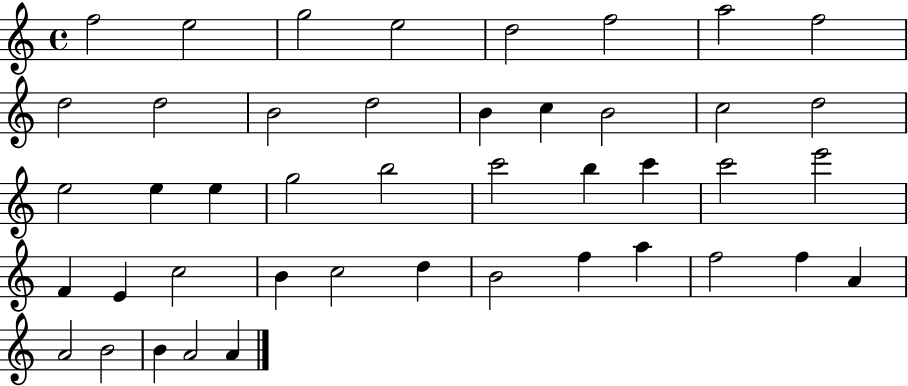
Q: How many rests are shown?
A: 0